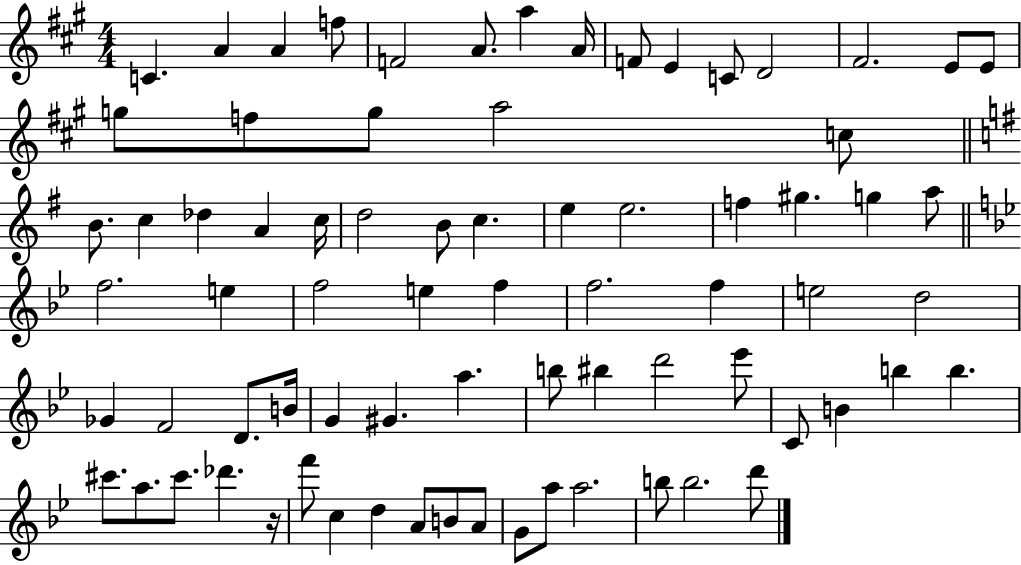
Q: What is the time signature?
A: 4/4